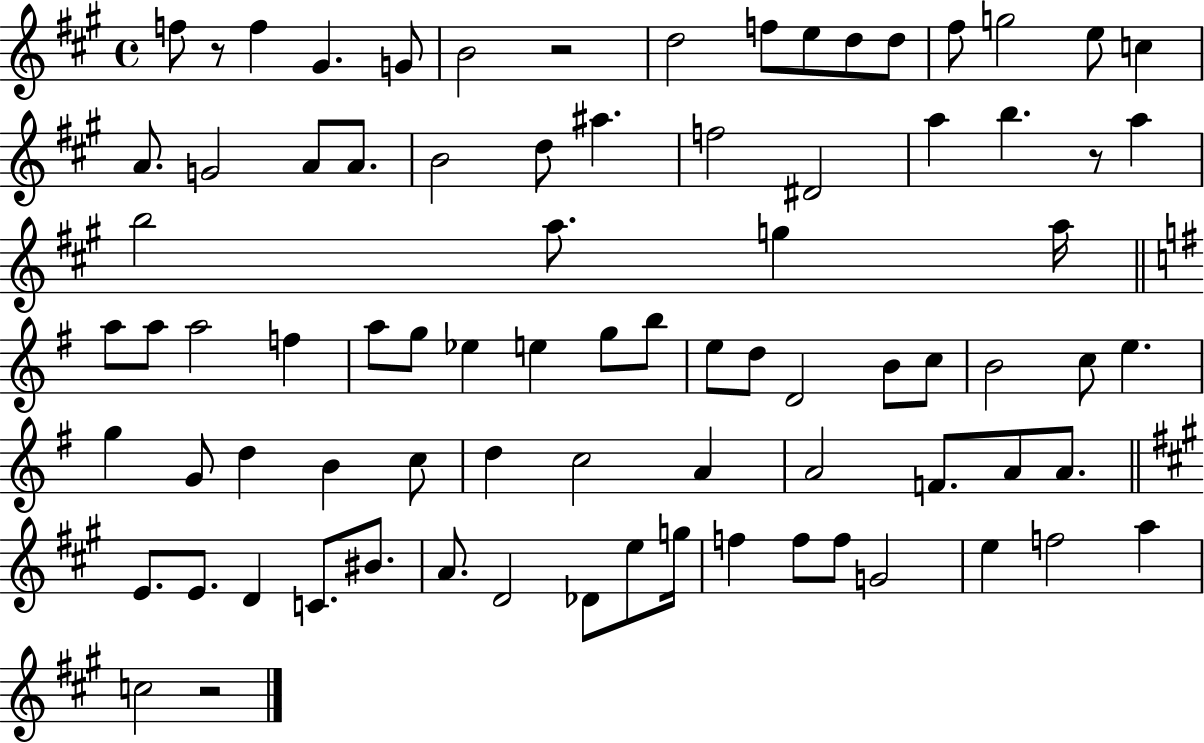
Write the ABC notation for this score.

X:1
T:
M:C
L:1/8
K:A
=f z =f2 G3 =G | B4 z4 | d4 =f e d d | f =g4 e =c2 |
A3/2 =G4 A A3/2 | B4 d ^a3 | =f4 ^D4 | a2 b3 z a2 |
b4 a3/2 =g2 a/2 ||
K:Em
a a a4 =f2 | a g _e2 =e2 g b | e d D4 B c | B4 c e3 |
g2 G d2 B2 c | d2 c4 A2 | A4 =F3/2 A A3/2 ||
K:A
E3/2 E3/2 D2 =C3/2 ^B3/2 | A3/2 D4 _D e =g/2 | =f2 =f =f =G4 | e2 =f4 a2 |
=c4 z4 |]